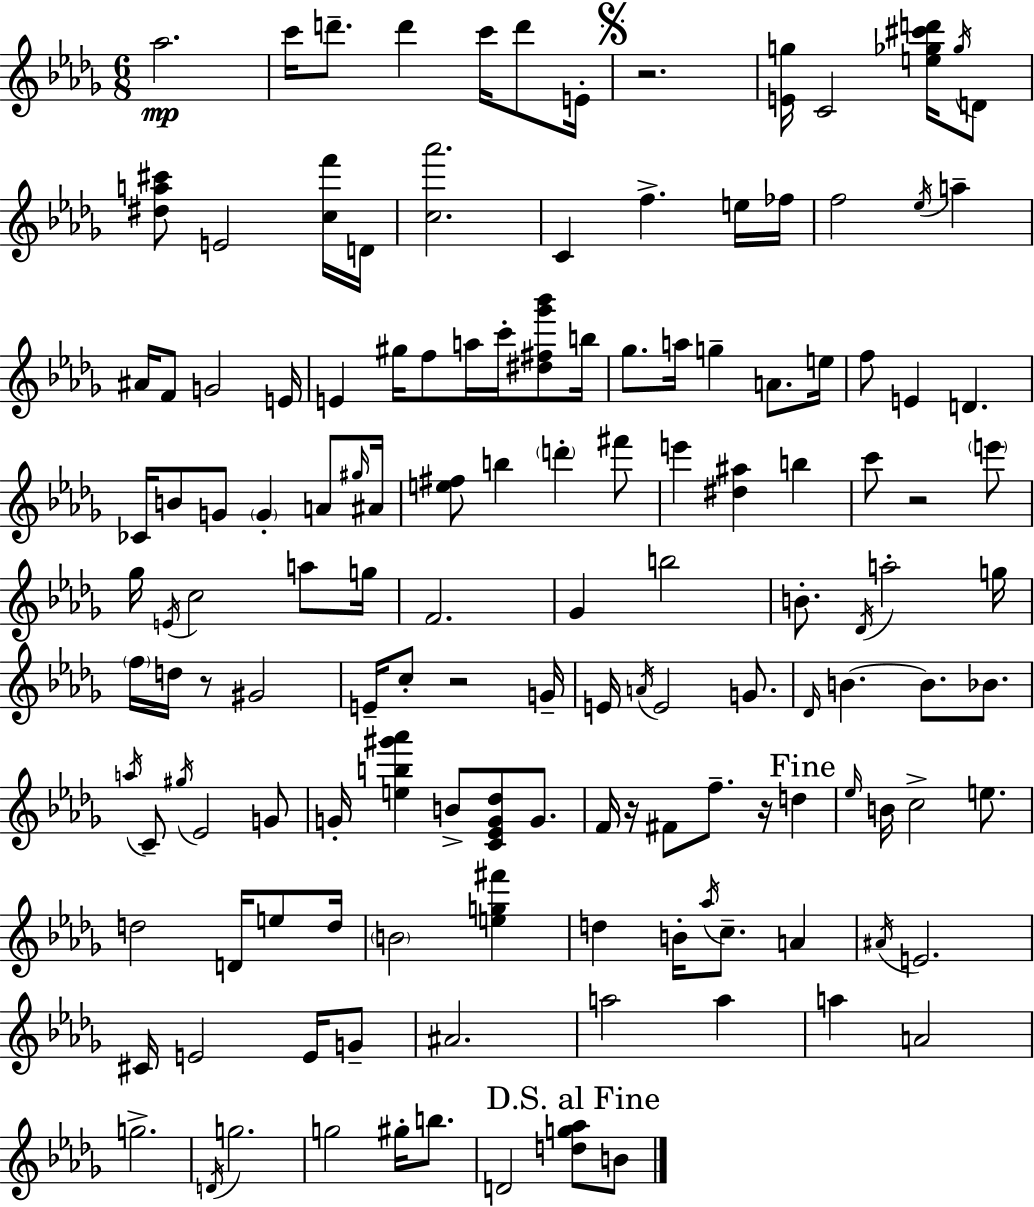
{
  \clef treble
  \numericTimeSignature
  \time 6/8
  \key bes \minor
  aes''2.\mp | c'''16 d'''8.-- d'''4 c'''16 d'''8 e'16-. | \mark \markup { \musicglyph "scripts.segno" } r2. | <e' g''>16 c'2 <e'' ges'' cis''' d'''>16 \acciaccatura { ges''16 } d'8 | \break <dis'' a'' cis'''>8 e'2 <c'' f'''>16 d'16 | <c'' aes'''>2. | c'4 f''4.-> e''16 fes''16 | f''2 \acciaccatura { ees''16 } a''4-- | \break ais'16 f'8 g'2 e'16 | e'4 gis''16 f''8 a''16 c'''16-. <dis'' fis'' ges''' bes'''>8 b''16 | ges''8. a''16 g''4-- a'8. e''16 | f''8 e'4 d'4. | \break ces'16 b'8 g'8 \parenthesize g'4-. a'8 \grace { gis''16 } ais'16 | <e'' fis''>8 b''4 \parenthesize d'''4-. fis'''8 | e'''4 <dis'' ais''>4 b''4 | c'''8 r2 \parenthesize e'''8 | \break ges''16 \acciaccatura { e'16 } c''2 a''8 g''16 | f'2. | ges'4 b''2 | b'8.-. \acciaccatura { des'16 } a''2-. g''16 | \break \parenthesize f''16 d''16 r8 gis'2 | e'16-- c''8-. r2 g'16-- | e'16 \acciaccatura { a'16 } e'2 g'8. | \grace { des'16 } b'4.~ b'8. bes'8. | \break \acciaccatura { a''16 } c'8-- \acciaccatura { gis''16 } ees'2 g'8 | g'16-. <e'' b'' gis''' aes'''>4 b'8-> <c' ees' g' des''>8 g'8. | f'16 r16 fis'8 f''8.-- r16 d''4 | \once \override Score.RehearsalMark.break-visibility = #begin-of-line-invisible \once \override Score.RehearsalMark.self-alignment-X = #RIGHT \mark "Fine" \grace { ees''16 } b'16 c''2-> e''8. | \break d''2 d'16 e''8 d''16 | \parenthesize b'2 <e'' g'' fis'''>4 | d''4 b'16-. \acciaccatura { aes''16 } c''8.-- a'4 | \acciaccatura { ais'16 } e'2. | \break cis'16 e'2 e'16 g'8-- | ais'2. | a''2 a''4 | a''4 a'2 | \break g''2.-> | \acciaccatura { d'16 } g''2. | g''2 gis''16-. b''8. | d'2 <d'' g'' aes''>8 b'8 | \break \once \override Score.RehearsalMark.break-visibility = #begin-of-line-invisible \once \override Score.RehearsalMark.self-alignment-X = #RIGHT \mark "D.S. al Fine" \bar "|."
}